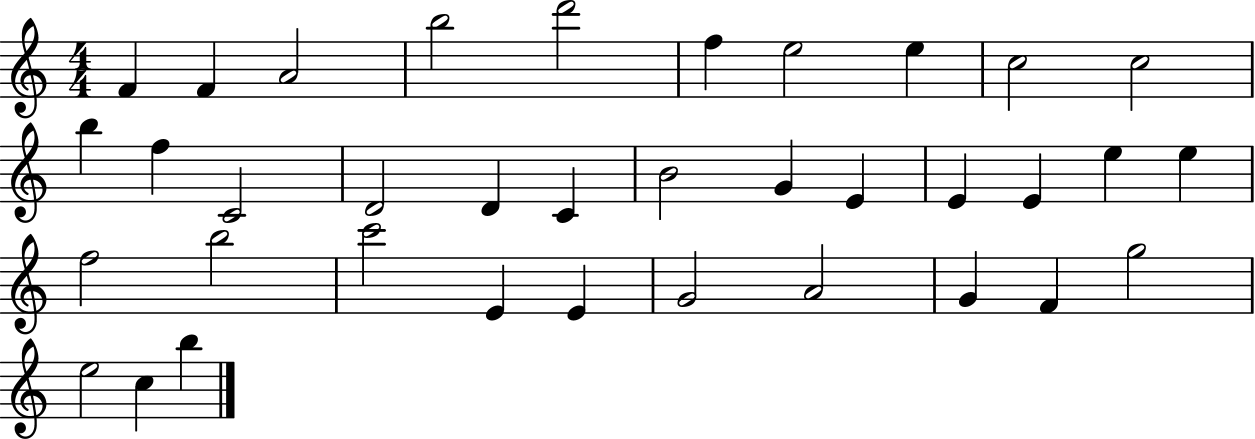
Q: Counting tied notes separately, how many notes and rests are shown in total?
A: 36